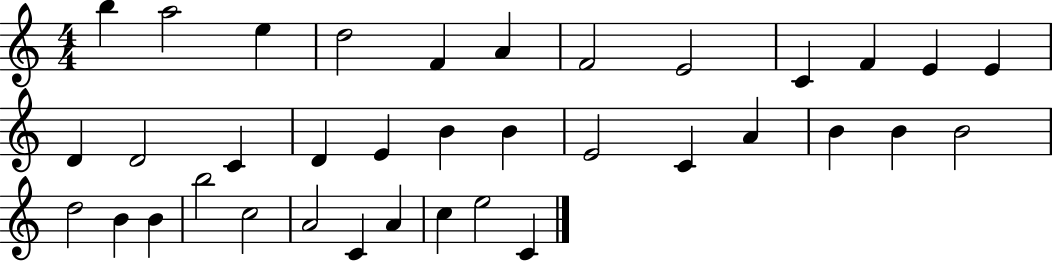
B5/q A5/h E5/q D5/h F4/q A4/q F4/h E4/h C4/q F4/q E4/q E4/q D4/q D4/h C4/q D4/q E4/q B4/q B4/q E4/h C4/q A4/q B4/q B4/q B4/h D5/h B4/q B4/q B5/h C5/h A4/h C4/q A4/q C5/q E5/h C4/q